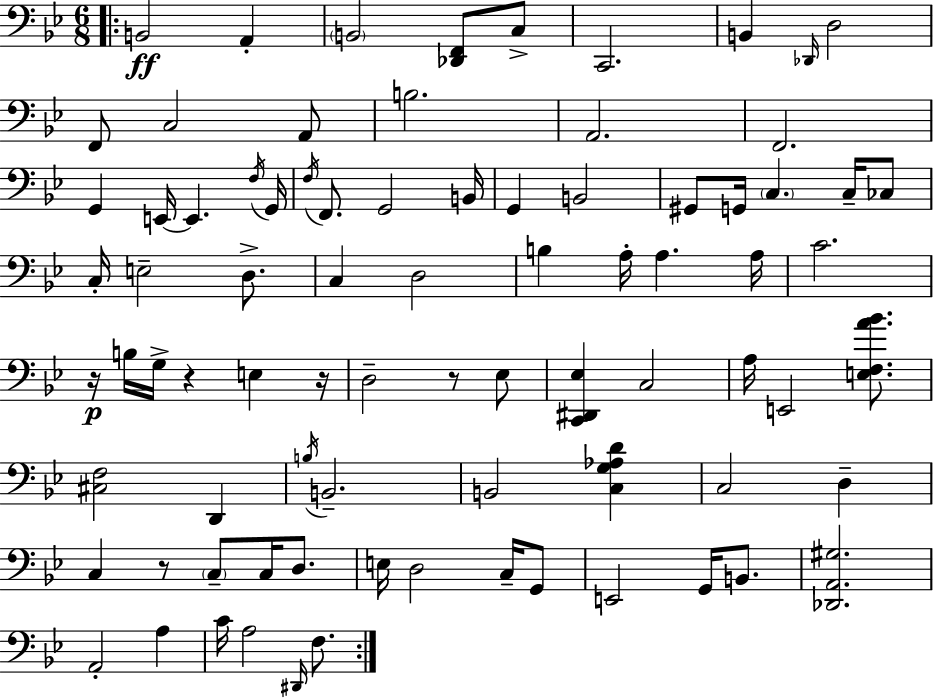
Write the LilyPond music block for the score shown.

{
  \clef bass
  \numericTimeSignature
  \time 6/8
  \key g \minor
  \repeat volta 2 { \bar ".|:" b,2\ff a,4-. | \parenthesize b,2 <des, f,>8 c8-> | c,2. | b,4 \grace { des,16 } d2 | \break f,8 c2 a,8 | b2. | a,2. | f,2. | \break g,4 e,16~ e,4. \acciaccatura { f16 } g,16 | \acciaccatura { f16 } f,8. g,2 b,16 | g,4 b,2 | gis,8 g,16 \parenthesize c4. c16-- ces8 | \break c16-. e2-- d8.-> | c4 d2 | b4 a16-. a4. a16 | c'2. | \break r16\p b16 g16-> r4 e4 r16 | d2-- r8 ees8 | <c, dis, ees>4 c2 | a16 e,2 <e f a' bes'>8. | \break <cis f>2 d,4 | \acciaccatura { b16 } b,2.-- | b,2 <c g aes d'>4 | c2 d4-- | \break c4 r8 \parenthesize c8-- c16 d8. | e16 d2 c16-- g,8 | e,2 g,16 b,8. | <des, a, gis>2. | \break a,2-. a4 | c'16 a2 \grace { dis,16 } f8. | }
}